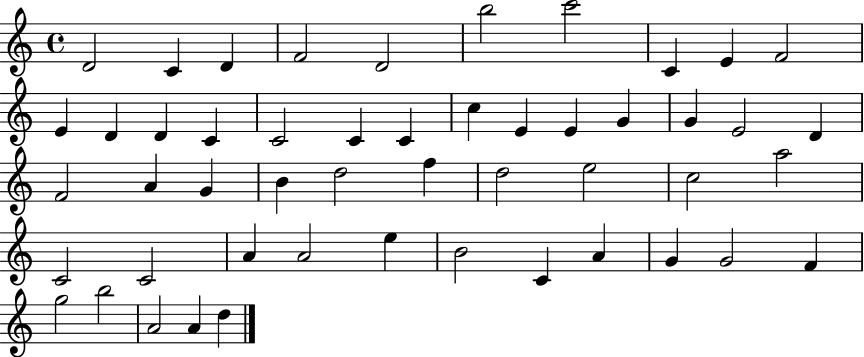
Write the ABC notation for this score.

X:1
T:
M:C
L:1/8
K:C
D4 C2 D2 | F4 D4 | b4 c'4 | C2 E2 F4 |
E2 D2 D2 C2 | C4 C2 C2 | c2 E2 E2 G2 | G2 E4 D2 |
F4 A2 G2 | B2 d4 f2 | d4 e4 | c4 a4 |
C4 C4 | A2 A4 e2 | B4 C2 A2 | G2 G4 F2 |
g4 b4 | A4 A2 d2 |]